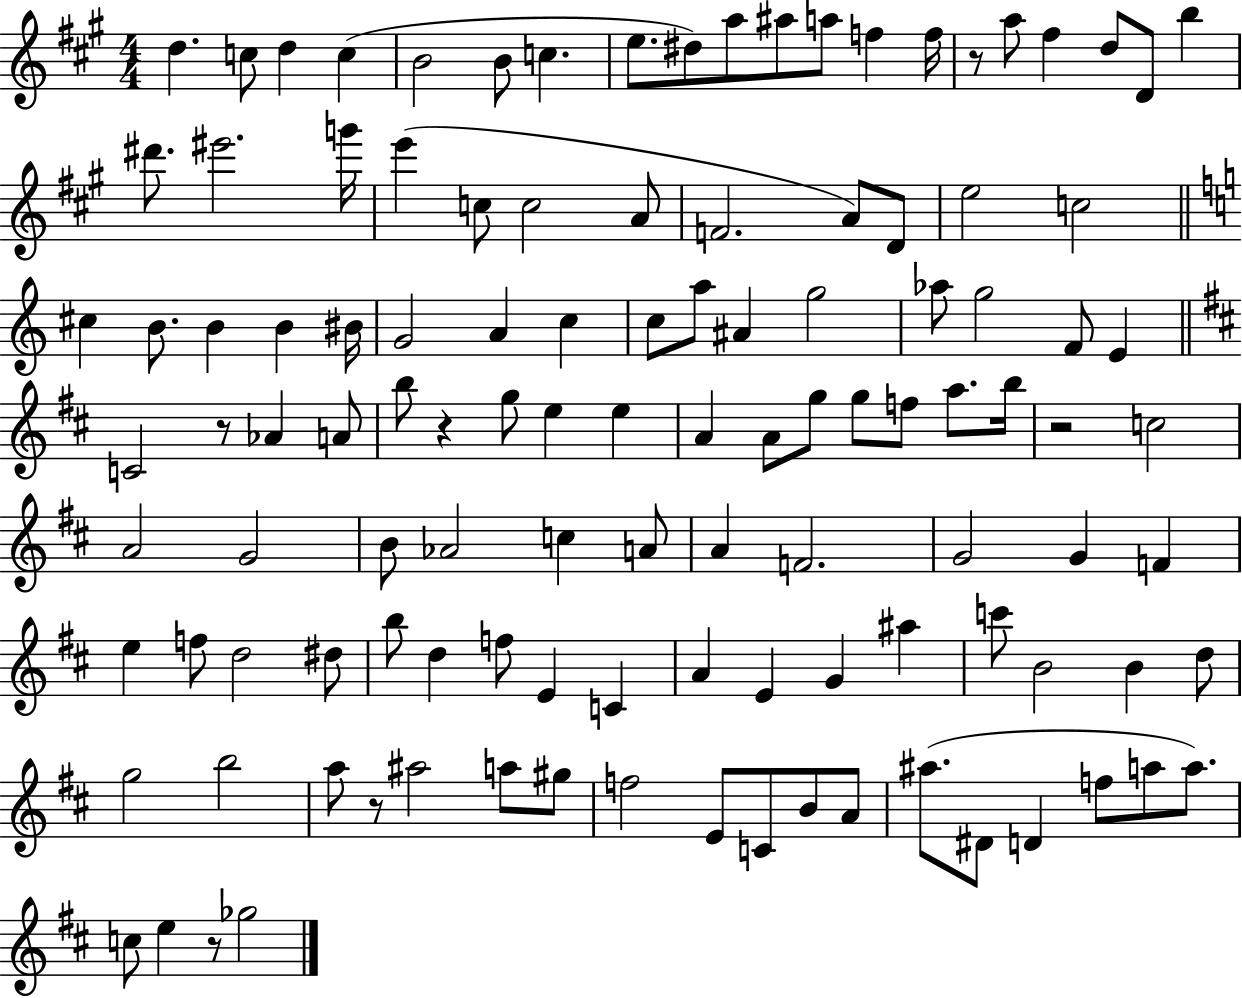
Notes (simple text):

D5/q. C5/e D5/q C5/q B4/h B4/e C5/q. E5/e. D#5/e A5/e A#5/e A5/e F5/q F5/s R/e A5/e F#5/q D5/e D4/e B5/q D#6/e. E#6/h. G6/s E6/q C5/e C5/h A4/e F4/h. A4/e D4/e E5/h C5/h C#5/q B4/e. B4/q B4/q B#4/s G4/h A4/q C5/q C5/e A5/e A#4/q G5/h Ab5/e G5/h F4/e E4/q C4/h R/e Ab4/q A4/e B5/e R/q G5/e E5/q E5/q A4/q A4/e G5/e G5/e F5/e A5/e. B5/s R/h C5/h A4/h G4/h B4/e Ab4/h C5/q A4/e A4/q F4/h. G4/h G4/q F4/q E5/q F5/e D5/h D#5/e B5/e D5/q F5/e E4/q C4/q A4/q E4/q G4/q A#5/q C6/e B4/h B4/q D5/e G5/h B5/h A5/e R/e A#5/h A5/e G#5/e F5/h E4/e C4/e B4/e A4/e A#5/e. D#4/e D4/q F5/e A5/e A5/e. C5/e E5/q R/e Gb5/h